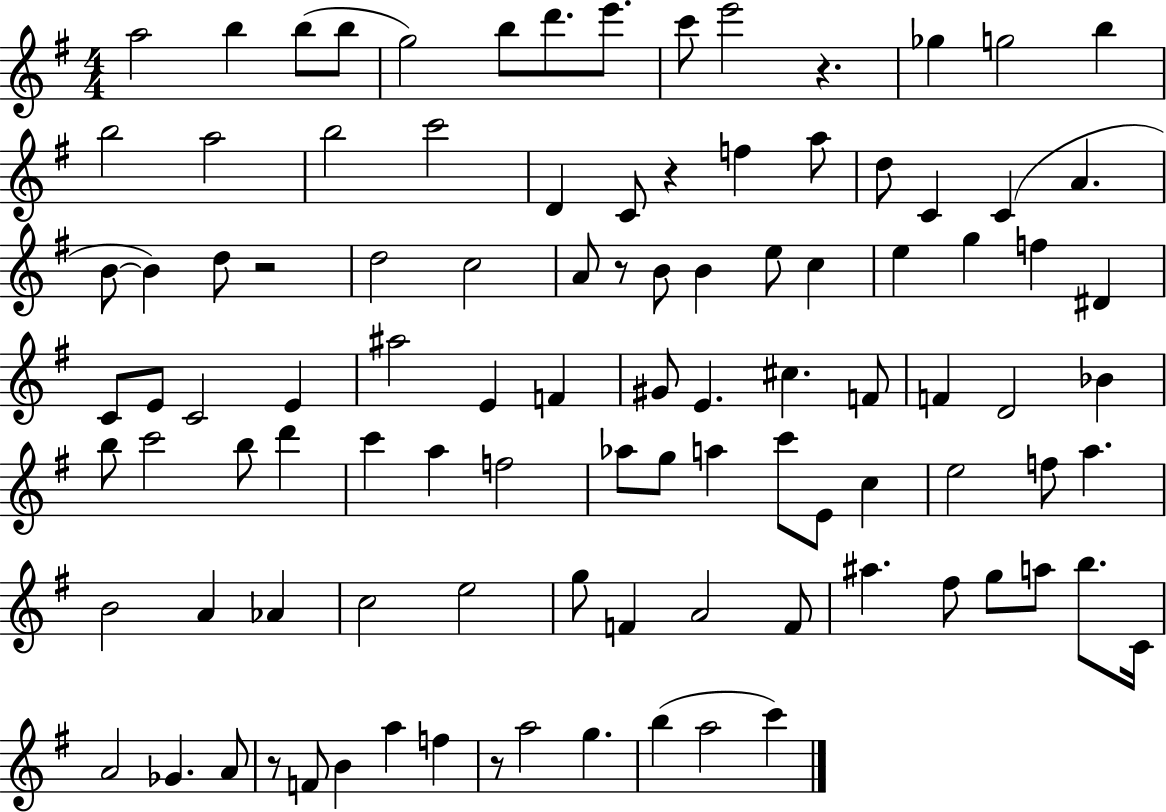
A5/h B5/q B5/e B5/e G5/h B5/e D6/e. E6/e. C6/e E6/h R/q. Gb5/q G5/h B5/q B5/h A5/h B5/h C6/h D4/q C4/e R/q F5/q A5/e D5/e C4/q C4/q A4/q. B4/e B4/q D5/e R/h D5/h C5/h A4/e R/e B4/e B4/q E5/e C5/q E5/q G5/q F5/q D#4/q C4/e E4/e C4/h E4/q A#5/h E4/q F4/q G#4/e E4/q. C#5/q. F4/e F4/q D4/h Bb4/q B5/e C6/h B5/e D6/q C6/q A5/q F5/h Ab5/e G5/e A5/q C6/e E4/e C5/q E5/h F5/e A5/q. B4/h A4/q Ab4/q C5/h E5/h G5/e F4/q A4/h F4/e A#5/q. F#5/e G5/e A5/e B5/e. C4/s A4/h Gb4/q. A4/e R/e F4/e B4/q A5/q F5/q R/e A5/h G5/q. B5/q A5/h C6/q